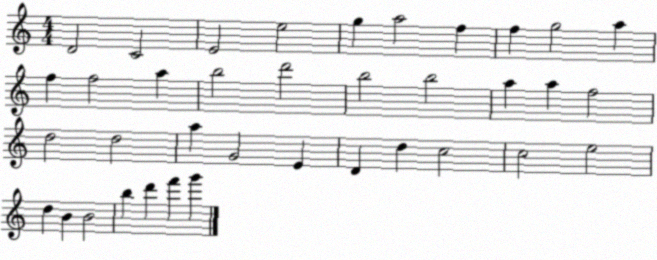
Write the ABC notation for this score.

X:1
T:
M:4/4
L:1/8
K:C
D4 C4 | E4 e4 | g2 a4 f2 | f2 g4 a2 |
f2 f4 a2 | b4 d'4 | b4 b4 | a2 a2 f4 |
d4 d4 | a2 G4 E2 | D2 d2 c4 | c4 e4 |
d2 B2 B4 | b2 d'2 f'2 g'2 |]